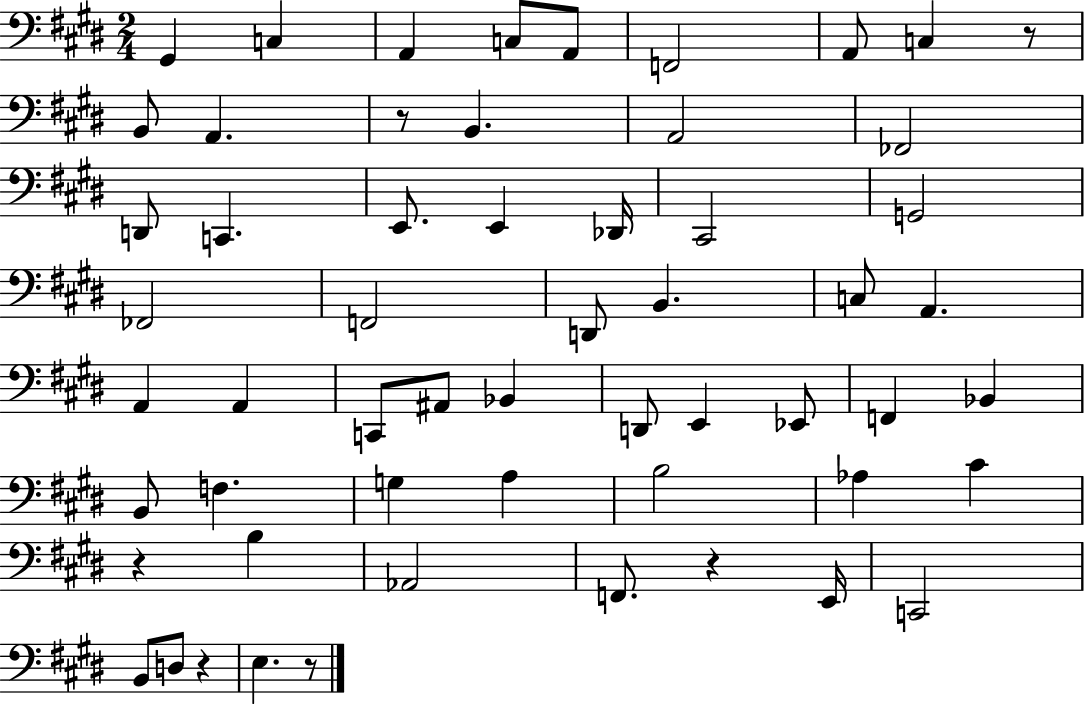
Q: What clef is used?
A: bass